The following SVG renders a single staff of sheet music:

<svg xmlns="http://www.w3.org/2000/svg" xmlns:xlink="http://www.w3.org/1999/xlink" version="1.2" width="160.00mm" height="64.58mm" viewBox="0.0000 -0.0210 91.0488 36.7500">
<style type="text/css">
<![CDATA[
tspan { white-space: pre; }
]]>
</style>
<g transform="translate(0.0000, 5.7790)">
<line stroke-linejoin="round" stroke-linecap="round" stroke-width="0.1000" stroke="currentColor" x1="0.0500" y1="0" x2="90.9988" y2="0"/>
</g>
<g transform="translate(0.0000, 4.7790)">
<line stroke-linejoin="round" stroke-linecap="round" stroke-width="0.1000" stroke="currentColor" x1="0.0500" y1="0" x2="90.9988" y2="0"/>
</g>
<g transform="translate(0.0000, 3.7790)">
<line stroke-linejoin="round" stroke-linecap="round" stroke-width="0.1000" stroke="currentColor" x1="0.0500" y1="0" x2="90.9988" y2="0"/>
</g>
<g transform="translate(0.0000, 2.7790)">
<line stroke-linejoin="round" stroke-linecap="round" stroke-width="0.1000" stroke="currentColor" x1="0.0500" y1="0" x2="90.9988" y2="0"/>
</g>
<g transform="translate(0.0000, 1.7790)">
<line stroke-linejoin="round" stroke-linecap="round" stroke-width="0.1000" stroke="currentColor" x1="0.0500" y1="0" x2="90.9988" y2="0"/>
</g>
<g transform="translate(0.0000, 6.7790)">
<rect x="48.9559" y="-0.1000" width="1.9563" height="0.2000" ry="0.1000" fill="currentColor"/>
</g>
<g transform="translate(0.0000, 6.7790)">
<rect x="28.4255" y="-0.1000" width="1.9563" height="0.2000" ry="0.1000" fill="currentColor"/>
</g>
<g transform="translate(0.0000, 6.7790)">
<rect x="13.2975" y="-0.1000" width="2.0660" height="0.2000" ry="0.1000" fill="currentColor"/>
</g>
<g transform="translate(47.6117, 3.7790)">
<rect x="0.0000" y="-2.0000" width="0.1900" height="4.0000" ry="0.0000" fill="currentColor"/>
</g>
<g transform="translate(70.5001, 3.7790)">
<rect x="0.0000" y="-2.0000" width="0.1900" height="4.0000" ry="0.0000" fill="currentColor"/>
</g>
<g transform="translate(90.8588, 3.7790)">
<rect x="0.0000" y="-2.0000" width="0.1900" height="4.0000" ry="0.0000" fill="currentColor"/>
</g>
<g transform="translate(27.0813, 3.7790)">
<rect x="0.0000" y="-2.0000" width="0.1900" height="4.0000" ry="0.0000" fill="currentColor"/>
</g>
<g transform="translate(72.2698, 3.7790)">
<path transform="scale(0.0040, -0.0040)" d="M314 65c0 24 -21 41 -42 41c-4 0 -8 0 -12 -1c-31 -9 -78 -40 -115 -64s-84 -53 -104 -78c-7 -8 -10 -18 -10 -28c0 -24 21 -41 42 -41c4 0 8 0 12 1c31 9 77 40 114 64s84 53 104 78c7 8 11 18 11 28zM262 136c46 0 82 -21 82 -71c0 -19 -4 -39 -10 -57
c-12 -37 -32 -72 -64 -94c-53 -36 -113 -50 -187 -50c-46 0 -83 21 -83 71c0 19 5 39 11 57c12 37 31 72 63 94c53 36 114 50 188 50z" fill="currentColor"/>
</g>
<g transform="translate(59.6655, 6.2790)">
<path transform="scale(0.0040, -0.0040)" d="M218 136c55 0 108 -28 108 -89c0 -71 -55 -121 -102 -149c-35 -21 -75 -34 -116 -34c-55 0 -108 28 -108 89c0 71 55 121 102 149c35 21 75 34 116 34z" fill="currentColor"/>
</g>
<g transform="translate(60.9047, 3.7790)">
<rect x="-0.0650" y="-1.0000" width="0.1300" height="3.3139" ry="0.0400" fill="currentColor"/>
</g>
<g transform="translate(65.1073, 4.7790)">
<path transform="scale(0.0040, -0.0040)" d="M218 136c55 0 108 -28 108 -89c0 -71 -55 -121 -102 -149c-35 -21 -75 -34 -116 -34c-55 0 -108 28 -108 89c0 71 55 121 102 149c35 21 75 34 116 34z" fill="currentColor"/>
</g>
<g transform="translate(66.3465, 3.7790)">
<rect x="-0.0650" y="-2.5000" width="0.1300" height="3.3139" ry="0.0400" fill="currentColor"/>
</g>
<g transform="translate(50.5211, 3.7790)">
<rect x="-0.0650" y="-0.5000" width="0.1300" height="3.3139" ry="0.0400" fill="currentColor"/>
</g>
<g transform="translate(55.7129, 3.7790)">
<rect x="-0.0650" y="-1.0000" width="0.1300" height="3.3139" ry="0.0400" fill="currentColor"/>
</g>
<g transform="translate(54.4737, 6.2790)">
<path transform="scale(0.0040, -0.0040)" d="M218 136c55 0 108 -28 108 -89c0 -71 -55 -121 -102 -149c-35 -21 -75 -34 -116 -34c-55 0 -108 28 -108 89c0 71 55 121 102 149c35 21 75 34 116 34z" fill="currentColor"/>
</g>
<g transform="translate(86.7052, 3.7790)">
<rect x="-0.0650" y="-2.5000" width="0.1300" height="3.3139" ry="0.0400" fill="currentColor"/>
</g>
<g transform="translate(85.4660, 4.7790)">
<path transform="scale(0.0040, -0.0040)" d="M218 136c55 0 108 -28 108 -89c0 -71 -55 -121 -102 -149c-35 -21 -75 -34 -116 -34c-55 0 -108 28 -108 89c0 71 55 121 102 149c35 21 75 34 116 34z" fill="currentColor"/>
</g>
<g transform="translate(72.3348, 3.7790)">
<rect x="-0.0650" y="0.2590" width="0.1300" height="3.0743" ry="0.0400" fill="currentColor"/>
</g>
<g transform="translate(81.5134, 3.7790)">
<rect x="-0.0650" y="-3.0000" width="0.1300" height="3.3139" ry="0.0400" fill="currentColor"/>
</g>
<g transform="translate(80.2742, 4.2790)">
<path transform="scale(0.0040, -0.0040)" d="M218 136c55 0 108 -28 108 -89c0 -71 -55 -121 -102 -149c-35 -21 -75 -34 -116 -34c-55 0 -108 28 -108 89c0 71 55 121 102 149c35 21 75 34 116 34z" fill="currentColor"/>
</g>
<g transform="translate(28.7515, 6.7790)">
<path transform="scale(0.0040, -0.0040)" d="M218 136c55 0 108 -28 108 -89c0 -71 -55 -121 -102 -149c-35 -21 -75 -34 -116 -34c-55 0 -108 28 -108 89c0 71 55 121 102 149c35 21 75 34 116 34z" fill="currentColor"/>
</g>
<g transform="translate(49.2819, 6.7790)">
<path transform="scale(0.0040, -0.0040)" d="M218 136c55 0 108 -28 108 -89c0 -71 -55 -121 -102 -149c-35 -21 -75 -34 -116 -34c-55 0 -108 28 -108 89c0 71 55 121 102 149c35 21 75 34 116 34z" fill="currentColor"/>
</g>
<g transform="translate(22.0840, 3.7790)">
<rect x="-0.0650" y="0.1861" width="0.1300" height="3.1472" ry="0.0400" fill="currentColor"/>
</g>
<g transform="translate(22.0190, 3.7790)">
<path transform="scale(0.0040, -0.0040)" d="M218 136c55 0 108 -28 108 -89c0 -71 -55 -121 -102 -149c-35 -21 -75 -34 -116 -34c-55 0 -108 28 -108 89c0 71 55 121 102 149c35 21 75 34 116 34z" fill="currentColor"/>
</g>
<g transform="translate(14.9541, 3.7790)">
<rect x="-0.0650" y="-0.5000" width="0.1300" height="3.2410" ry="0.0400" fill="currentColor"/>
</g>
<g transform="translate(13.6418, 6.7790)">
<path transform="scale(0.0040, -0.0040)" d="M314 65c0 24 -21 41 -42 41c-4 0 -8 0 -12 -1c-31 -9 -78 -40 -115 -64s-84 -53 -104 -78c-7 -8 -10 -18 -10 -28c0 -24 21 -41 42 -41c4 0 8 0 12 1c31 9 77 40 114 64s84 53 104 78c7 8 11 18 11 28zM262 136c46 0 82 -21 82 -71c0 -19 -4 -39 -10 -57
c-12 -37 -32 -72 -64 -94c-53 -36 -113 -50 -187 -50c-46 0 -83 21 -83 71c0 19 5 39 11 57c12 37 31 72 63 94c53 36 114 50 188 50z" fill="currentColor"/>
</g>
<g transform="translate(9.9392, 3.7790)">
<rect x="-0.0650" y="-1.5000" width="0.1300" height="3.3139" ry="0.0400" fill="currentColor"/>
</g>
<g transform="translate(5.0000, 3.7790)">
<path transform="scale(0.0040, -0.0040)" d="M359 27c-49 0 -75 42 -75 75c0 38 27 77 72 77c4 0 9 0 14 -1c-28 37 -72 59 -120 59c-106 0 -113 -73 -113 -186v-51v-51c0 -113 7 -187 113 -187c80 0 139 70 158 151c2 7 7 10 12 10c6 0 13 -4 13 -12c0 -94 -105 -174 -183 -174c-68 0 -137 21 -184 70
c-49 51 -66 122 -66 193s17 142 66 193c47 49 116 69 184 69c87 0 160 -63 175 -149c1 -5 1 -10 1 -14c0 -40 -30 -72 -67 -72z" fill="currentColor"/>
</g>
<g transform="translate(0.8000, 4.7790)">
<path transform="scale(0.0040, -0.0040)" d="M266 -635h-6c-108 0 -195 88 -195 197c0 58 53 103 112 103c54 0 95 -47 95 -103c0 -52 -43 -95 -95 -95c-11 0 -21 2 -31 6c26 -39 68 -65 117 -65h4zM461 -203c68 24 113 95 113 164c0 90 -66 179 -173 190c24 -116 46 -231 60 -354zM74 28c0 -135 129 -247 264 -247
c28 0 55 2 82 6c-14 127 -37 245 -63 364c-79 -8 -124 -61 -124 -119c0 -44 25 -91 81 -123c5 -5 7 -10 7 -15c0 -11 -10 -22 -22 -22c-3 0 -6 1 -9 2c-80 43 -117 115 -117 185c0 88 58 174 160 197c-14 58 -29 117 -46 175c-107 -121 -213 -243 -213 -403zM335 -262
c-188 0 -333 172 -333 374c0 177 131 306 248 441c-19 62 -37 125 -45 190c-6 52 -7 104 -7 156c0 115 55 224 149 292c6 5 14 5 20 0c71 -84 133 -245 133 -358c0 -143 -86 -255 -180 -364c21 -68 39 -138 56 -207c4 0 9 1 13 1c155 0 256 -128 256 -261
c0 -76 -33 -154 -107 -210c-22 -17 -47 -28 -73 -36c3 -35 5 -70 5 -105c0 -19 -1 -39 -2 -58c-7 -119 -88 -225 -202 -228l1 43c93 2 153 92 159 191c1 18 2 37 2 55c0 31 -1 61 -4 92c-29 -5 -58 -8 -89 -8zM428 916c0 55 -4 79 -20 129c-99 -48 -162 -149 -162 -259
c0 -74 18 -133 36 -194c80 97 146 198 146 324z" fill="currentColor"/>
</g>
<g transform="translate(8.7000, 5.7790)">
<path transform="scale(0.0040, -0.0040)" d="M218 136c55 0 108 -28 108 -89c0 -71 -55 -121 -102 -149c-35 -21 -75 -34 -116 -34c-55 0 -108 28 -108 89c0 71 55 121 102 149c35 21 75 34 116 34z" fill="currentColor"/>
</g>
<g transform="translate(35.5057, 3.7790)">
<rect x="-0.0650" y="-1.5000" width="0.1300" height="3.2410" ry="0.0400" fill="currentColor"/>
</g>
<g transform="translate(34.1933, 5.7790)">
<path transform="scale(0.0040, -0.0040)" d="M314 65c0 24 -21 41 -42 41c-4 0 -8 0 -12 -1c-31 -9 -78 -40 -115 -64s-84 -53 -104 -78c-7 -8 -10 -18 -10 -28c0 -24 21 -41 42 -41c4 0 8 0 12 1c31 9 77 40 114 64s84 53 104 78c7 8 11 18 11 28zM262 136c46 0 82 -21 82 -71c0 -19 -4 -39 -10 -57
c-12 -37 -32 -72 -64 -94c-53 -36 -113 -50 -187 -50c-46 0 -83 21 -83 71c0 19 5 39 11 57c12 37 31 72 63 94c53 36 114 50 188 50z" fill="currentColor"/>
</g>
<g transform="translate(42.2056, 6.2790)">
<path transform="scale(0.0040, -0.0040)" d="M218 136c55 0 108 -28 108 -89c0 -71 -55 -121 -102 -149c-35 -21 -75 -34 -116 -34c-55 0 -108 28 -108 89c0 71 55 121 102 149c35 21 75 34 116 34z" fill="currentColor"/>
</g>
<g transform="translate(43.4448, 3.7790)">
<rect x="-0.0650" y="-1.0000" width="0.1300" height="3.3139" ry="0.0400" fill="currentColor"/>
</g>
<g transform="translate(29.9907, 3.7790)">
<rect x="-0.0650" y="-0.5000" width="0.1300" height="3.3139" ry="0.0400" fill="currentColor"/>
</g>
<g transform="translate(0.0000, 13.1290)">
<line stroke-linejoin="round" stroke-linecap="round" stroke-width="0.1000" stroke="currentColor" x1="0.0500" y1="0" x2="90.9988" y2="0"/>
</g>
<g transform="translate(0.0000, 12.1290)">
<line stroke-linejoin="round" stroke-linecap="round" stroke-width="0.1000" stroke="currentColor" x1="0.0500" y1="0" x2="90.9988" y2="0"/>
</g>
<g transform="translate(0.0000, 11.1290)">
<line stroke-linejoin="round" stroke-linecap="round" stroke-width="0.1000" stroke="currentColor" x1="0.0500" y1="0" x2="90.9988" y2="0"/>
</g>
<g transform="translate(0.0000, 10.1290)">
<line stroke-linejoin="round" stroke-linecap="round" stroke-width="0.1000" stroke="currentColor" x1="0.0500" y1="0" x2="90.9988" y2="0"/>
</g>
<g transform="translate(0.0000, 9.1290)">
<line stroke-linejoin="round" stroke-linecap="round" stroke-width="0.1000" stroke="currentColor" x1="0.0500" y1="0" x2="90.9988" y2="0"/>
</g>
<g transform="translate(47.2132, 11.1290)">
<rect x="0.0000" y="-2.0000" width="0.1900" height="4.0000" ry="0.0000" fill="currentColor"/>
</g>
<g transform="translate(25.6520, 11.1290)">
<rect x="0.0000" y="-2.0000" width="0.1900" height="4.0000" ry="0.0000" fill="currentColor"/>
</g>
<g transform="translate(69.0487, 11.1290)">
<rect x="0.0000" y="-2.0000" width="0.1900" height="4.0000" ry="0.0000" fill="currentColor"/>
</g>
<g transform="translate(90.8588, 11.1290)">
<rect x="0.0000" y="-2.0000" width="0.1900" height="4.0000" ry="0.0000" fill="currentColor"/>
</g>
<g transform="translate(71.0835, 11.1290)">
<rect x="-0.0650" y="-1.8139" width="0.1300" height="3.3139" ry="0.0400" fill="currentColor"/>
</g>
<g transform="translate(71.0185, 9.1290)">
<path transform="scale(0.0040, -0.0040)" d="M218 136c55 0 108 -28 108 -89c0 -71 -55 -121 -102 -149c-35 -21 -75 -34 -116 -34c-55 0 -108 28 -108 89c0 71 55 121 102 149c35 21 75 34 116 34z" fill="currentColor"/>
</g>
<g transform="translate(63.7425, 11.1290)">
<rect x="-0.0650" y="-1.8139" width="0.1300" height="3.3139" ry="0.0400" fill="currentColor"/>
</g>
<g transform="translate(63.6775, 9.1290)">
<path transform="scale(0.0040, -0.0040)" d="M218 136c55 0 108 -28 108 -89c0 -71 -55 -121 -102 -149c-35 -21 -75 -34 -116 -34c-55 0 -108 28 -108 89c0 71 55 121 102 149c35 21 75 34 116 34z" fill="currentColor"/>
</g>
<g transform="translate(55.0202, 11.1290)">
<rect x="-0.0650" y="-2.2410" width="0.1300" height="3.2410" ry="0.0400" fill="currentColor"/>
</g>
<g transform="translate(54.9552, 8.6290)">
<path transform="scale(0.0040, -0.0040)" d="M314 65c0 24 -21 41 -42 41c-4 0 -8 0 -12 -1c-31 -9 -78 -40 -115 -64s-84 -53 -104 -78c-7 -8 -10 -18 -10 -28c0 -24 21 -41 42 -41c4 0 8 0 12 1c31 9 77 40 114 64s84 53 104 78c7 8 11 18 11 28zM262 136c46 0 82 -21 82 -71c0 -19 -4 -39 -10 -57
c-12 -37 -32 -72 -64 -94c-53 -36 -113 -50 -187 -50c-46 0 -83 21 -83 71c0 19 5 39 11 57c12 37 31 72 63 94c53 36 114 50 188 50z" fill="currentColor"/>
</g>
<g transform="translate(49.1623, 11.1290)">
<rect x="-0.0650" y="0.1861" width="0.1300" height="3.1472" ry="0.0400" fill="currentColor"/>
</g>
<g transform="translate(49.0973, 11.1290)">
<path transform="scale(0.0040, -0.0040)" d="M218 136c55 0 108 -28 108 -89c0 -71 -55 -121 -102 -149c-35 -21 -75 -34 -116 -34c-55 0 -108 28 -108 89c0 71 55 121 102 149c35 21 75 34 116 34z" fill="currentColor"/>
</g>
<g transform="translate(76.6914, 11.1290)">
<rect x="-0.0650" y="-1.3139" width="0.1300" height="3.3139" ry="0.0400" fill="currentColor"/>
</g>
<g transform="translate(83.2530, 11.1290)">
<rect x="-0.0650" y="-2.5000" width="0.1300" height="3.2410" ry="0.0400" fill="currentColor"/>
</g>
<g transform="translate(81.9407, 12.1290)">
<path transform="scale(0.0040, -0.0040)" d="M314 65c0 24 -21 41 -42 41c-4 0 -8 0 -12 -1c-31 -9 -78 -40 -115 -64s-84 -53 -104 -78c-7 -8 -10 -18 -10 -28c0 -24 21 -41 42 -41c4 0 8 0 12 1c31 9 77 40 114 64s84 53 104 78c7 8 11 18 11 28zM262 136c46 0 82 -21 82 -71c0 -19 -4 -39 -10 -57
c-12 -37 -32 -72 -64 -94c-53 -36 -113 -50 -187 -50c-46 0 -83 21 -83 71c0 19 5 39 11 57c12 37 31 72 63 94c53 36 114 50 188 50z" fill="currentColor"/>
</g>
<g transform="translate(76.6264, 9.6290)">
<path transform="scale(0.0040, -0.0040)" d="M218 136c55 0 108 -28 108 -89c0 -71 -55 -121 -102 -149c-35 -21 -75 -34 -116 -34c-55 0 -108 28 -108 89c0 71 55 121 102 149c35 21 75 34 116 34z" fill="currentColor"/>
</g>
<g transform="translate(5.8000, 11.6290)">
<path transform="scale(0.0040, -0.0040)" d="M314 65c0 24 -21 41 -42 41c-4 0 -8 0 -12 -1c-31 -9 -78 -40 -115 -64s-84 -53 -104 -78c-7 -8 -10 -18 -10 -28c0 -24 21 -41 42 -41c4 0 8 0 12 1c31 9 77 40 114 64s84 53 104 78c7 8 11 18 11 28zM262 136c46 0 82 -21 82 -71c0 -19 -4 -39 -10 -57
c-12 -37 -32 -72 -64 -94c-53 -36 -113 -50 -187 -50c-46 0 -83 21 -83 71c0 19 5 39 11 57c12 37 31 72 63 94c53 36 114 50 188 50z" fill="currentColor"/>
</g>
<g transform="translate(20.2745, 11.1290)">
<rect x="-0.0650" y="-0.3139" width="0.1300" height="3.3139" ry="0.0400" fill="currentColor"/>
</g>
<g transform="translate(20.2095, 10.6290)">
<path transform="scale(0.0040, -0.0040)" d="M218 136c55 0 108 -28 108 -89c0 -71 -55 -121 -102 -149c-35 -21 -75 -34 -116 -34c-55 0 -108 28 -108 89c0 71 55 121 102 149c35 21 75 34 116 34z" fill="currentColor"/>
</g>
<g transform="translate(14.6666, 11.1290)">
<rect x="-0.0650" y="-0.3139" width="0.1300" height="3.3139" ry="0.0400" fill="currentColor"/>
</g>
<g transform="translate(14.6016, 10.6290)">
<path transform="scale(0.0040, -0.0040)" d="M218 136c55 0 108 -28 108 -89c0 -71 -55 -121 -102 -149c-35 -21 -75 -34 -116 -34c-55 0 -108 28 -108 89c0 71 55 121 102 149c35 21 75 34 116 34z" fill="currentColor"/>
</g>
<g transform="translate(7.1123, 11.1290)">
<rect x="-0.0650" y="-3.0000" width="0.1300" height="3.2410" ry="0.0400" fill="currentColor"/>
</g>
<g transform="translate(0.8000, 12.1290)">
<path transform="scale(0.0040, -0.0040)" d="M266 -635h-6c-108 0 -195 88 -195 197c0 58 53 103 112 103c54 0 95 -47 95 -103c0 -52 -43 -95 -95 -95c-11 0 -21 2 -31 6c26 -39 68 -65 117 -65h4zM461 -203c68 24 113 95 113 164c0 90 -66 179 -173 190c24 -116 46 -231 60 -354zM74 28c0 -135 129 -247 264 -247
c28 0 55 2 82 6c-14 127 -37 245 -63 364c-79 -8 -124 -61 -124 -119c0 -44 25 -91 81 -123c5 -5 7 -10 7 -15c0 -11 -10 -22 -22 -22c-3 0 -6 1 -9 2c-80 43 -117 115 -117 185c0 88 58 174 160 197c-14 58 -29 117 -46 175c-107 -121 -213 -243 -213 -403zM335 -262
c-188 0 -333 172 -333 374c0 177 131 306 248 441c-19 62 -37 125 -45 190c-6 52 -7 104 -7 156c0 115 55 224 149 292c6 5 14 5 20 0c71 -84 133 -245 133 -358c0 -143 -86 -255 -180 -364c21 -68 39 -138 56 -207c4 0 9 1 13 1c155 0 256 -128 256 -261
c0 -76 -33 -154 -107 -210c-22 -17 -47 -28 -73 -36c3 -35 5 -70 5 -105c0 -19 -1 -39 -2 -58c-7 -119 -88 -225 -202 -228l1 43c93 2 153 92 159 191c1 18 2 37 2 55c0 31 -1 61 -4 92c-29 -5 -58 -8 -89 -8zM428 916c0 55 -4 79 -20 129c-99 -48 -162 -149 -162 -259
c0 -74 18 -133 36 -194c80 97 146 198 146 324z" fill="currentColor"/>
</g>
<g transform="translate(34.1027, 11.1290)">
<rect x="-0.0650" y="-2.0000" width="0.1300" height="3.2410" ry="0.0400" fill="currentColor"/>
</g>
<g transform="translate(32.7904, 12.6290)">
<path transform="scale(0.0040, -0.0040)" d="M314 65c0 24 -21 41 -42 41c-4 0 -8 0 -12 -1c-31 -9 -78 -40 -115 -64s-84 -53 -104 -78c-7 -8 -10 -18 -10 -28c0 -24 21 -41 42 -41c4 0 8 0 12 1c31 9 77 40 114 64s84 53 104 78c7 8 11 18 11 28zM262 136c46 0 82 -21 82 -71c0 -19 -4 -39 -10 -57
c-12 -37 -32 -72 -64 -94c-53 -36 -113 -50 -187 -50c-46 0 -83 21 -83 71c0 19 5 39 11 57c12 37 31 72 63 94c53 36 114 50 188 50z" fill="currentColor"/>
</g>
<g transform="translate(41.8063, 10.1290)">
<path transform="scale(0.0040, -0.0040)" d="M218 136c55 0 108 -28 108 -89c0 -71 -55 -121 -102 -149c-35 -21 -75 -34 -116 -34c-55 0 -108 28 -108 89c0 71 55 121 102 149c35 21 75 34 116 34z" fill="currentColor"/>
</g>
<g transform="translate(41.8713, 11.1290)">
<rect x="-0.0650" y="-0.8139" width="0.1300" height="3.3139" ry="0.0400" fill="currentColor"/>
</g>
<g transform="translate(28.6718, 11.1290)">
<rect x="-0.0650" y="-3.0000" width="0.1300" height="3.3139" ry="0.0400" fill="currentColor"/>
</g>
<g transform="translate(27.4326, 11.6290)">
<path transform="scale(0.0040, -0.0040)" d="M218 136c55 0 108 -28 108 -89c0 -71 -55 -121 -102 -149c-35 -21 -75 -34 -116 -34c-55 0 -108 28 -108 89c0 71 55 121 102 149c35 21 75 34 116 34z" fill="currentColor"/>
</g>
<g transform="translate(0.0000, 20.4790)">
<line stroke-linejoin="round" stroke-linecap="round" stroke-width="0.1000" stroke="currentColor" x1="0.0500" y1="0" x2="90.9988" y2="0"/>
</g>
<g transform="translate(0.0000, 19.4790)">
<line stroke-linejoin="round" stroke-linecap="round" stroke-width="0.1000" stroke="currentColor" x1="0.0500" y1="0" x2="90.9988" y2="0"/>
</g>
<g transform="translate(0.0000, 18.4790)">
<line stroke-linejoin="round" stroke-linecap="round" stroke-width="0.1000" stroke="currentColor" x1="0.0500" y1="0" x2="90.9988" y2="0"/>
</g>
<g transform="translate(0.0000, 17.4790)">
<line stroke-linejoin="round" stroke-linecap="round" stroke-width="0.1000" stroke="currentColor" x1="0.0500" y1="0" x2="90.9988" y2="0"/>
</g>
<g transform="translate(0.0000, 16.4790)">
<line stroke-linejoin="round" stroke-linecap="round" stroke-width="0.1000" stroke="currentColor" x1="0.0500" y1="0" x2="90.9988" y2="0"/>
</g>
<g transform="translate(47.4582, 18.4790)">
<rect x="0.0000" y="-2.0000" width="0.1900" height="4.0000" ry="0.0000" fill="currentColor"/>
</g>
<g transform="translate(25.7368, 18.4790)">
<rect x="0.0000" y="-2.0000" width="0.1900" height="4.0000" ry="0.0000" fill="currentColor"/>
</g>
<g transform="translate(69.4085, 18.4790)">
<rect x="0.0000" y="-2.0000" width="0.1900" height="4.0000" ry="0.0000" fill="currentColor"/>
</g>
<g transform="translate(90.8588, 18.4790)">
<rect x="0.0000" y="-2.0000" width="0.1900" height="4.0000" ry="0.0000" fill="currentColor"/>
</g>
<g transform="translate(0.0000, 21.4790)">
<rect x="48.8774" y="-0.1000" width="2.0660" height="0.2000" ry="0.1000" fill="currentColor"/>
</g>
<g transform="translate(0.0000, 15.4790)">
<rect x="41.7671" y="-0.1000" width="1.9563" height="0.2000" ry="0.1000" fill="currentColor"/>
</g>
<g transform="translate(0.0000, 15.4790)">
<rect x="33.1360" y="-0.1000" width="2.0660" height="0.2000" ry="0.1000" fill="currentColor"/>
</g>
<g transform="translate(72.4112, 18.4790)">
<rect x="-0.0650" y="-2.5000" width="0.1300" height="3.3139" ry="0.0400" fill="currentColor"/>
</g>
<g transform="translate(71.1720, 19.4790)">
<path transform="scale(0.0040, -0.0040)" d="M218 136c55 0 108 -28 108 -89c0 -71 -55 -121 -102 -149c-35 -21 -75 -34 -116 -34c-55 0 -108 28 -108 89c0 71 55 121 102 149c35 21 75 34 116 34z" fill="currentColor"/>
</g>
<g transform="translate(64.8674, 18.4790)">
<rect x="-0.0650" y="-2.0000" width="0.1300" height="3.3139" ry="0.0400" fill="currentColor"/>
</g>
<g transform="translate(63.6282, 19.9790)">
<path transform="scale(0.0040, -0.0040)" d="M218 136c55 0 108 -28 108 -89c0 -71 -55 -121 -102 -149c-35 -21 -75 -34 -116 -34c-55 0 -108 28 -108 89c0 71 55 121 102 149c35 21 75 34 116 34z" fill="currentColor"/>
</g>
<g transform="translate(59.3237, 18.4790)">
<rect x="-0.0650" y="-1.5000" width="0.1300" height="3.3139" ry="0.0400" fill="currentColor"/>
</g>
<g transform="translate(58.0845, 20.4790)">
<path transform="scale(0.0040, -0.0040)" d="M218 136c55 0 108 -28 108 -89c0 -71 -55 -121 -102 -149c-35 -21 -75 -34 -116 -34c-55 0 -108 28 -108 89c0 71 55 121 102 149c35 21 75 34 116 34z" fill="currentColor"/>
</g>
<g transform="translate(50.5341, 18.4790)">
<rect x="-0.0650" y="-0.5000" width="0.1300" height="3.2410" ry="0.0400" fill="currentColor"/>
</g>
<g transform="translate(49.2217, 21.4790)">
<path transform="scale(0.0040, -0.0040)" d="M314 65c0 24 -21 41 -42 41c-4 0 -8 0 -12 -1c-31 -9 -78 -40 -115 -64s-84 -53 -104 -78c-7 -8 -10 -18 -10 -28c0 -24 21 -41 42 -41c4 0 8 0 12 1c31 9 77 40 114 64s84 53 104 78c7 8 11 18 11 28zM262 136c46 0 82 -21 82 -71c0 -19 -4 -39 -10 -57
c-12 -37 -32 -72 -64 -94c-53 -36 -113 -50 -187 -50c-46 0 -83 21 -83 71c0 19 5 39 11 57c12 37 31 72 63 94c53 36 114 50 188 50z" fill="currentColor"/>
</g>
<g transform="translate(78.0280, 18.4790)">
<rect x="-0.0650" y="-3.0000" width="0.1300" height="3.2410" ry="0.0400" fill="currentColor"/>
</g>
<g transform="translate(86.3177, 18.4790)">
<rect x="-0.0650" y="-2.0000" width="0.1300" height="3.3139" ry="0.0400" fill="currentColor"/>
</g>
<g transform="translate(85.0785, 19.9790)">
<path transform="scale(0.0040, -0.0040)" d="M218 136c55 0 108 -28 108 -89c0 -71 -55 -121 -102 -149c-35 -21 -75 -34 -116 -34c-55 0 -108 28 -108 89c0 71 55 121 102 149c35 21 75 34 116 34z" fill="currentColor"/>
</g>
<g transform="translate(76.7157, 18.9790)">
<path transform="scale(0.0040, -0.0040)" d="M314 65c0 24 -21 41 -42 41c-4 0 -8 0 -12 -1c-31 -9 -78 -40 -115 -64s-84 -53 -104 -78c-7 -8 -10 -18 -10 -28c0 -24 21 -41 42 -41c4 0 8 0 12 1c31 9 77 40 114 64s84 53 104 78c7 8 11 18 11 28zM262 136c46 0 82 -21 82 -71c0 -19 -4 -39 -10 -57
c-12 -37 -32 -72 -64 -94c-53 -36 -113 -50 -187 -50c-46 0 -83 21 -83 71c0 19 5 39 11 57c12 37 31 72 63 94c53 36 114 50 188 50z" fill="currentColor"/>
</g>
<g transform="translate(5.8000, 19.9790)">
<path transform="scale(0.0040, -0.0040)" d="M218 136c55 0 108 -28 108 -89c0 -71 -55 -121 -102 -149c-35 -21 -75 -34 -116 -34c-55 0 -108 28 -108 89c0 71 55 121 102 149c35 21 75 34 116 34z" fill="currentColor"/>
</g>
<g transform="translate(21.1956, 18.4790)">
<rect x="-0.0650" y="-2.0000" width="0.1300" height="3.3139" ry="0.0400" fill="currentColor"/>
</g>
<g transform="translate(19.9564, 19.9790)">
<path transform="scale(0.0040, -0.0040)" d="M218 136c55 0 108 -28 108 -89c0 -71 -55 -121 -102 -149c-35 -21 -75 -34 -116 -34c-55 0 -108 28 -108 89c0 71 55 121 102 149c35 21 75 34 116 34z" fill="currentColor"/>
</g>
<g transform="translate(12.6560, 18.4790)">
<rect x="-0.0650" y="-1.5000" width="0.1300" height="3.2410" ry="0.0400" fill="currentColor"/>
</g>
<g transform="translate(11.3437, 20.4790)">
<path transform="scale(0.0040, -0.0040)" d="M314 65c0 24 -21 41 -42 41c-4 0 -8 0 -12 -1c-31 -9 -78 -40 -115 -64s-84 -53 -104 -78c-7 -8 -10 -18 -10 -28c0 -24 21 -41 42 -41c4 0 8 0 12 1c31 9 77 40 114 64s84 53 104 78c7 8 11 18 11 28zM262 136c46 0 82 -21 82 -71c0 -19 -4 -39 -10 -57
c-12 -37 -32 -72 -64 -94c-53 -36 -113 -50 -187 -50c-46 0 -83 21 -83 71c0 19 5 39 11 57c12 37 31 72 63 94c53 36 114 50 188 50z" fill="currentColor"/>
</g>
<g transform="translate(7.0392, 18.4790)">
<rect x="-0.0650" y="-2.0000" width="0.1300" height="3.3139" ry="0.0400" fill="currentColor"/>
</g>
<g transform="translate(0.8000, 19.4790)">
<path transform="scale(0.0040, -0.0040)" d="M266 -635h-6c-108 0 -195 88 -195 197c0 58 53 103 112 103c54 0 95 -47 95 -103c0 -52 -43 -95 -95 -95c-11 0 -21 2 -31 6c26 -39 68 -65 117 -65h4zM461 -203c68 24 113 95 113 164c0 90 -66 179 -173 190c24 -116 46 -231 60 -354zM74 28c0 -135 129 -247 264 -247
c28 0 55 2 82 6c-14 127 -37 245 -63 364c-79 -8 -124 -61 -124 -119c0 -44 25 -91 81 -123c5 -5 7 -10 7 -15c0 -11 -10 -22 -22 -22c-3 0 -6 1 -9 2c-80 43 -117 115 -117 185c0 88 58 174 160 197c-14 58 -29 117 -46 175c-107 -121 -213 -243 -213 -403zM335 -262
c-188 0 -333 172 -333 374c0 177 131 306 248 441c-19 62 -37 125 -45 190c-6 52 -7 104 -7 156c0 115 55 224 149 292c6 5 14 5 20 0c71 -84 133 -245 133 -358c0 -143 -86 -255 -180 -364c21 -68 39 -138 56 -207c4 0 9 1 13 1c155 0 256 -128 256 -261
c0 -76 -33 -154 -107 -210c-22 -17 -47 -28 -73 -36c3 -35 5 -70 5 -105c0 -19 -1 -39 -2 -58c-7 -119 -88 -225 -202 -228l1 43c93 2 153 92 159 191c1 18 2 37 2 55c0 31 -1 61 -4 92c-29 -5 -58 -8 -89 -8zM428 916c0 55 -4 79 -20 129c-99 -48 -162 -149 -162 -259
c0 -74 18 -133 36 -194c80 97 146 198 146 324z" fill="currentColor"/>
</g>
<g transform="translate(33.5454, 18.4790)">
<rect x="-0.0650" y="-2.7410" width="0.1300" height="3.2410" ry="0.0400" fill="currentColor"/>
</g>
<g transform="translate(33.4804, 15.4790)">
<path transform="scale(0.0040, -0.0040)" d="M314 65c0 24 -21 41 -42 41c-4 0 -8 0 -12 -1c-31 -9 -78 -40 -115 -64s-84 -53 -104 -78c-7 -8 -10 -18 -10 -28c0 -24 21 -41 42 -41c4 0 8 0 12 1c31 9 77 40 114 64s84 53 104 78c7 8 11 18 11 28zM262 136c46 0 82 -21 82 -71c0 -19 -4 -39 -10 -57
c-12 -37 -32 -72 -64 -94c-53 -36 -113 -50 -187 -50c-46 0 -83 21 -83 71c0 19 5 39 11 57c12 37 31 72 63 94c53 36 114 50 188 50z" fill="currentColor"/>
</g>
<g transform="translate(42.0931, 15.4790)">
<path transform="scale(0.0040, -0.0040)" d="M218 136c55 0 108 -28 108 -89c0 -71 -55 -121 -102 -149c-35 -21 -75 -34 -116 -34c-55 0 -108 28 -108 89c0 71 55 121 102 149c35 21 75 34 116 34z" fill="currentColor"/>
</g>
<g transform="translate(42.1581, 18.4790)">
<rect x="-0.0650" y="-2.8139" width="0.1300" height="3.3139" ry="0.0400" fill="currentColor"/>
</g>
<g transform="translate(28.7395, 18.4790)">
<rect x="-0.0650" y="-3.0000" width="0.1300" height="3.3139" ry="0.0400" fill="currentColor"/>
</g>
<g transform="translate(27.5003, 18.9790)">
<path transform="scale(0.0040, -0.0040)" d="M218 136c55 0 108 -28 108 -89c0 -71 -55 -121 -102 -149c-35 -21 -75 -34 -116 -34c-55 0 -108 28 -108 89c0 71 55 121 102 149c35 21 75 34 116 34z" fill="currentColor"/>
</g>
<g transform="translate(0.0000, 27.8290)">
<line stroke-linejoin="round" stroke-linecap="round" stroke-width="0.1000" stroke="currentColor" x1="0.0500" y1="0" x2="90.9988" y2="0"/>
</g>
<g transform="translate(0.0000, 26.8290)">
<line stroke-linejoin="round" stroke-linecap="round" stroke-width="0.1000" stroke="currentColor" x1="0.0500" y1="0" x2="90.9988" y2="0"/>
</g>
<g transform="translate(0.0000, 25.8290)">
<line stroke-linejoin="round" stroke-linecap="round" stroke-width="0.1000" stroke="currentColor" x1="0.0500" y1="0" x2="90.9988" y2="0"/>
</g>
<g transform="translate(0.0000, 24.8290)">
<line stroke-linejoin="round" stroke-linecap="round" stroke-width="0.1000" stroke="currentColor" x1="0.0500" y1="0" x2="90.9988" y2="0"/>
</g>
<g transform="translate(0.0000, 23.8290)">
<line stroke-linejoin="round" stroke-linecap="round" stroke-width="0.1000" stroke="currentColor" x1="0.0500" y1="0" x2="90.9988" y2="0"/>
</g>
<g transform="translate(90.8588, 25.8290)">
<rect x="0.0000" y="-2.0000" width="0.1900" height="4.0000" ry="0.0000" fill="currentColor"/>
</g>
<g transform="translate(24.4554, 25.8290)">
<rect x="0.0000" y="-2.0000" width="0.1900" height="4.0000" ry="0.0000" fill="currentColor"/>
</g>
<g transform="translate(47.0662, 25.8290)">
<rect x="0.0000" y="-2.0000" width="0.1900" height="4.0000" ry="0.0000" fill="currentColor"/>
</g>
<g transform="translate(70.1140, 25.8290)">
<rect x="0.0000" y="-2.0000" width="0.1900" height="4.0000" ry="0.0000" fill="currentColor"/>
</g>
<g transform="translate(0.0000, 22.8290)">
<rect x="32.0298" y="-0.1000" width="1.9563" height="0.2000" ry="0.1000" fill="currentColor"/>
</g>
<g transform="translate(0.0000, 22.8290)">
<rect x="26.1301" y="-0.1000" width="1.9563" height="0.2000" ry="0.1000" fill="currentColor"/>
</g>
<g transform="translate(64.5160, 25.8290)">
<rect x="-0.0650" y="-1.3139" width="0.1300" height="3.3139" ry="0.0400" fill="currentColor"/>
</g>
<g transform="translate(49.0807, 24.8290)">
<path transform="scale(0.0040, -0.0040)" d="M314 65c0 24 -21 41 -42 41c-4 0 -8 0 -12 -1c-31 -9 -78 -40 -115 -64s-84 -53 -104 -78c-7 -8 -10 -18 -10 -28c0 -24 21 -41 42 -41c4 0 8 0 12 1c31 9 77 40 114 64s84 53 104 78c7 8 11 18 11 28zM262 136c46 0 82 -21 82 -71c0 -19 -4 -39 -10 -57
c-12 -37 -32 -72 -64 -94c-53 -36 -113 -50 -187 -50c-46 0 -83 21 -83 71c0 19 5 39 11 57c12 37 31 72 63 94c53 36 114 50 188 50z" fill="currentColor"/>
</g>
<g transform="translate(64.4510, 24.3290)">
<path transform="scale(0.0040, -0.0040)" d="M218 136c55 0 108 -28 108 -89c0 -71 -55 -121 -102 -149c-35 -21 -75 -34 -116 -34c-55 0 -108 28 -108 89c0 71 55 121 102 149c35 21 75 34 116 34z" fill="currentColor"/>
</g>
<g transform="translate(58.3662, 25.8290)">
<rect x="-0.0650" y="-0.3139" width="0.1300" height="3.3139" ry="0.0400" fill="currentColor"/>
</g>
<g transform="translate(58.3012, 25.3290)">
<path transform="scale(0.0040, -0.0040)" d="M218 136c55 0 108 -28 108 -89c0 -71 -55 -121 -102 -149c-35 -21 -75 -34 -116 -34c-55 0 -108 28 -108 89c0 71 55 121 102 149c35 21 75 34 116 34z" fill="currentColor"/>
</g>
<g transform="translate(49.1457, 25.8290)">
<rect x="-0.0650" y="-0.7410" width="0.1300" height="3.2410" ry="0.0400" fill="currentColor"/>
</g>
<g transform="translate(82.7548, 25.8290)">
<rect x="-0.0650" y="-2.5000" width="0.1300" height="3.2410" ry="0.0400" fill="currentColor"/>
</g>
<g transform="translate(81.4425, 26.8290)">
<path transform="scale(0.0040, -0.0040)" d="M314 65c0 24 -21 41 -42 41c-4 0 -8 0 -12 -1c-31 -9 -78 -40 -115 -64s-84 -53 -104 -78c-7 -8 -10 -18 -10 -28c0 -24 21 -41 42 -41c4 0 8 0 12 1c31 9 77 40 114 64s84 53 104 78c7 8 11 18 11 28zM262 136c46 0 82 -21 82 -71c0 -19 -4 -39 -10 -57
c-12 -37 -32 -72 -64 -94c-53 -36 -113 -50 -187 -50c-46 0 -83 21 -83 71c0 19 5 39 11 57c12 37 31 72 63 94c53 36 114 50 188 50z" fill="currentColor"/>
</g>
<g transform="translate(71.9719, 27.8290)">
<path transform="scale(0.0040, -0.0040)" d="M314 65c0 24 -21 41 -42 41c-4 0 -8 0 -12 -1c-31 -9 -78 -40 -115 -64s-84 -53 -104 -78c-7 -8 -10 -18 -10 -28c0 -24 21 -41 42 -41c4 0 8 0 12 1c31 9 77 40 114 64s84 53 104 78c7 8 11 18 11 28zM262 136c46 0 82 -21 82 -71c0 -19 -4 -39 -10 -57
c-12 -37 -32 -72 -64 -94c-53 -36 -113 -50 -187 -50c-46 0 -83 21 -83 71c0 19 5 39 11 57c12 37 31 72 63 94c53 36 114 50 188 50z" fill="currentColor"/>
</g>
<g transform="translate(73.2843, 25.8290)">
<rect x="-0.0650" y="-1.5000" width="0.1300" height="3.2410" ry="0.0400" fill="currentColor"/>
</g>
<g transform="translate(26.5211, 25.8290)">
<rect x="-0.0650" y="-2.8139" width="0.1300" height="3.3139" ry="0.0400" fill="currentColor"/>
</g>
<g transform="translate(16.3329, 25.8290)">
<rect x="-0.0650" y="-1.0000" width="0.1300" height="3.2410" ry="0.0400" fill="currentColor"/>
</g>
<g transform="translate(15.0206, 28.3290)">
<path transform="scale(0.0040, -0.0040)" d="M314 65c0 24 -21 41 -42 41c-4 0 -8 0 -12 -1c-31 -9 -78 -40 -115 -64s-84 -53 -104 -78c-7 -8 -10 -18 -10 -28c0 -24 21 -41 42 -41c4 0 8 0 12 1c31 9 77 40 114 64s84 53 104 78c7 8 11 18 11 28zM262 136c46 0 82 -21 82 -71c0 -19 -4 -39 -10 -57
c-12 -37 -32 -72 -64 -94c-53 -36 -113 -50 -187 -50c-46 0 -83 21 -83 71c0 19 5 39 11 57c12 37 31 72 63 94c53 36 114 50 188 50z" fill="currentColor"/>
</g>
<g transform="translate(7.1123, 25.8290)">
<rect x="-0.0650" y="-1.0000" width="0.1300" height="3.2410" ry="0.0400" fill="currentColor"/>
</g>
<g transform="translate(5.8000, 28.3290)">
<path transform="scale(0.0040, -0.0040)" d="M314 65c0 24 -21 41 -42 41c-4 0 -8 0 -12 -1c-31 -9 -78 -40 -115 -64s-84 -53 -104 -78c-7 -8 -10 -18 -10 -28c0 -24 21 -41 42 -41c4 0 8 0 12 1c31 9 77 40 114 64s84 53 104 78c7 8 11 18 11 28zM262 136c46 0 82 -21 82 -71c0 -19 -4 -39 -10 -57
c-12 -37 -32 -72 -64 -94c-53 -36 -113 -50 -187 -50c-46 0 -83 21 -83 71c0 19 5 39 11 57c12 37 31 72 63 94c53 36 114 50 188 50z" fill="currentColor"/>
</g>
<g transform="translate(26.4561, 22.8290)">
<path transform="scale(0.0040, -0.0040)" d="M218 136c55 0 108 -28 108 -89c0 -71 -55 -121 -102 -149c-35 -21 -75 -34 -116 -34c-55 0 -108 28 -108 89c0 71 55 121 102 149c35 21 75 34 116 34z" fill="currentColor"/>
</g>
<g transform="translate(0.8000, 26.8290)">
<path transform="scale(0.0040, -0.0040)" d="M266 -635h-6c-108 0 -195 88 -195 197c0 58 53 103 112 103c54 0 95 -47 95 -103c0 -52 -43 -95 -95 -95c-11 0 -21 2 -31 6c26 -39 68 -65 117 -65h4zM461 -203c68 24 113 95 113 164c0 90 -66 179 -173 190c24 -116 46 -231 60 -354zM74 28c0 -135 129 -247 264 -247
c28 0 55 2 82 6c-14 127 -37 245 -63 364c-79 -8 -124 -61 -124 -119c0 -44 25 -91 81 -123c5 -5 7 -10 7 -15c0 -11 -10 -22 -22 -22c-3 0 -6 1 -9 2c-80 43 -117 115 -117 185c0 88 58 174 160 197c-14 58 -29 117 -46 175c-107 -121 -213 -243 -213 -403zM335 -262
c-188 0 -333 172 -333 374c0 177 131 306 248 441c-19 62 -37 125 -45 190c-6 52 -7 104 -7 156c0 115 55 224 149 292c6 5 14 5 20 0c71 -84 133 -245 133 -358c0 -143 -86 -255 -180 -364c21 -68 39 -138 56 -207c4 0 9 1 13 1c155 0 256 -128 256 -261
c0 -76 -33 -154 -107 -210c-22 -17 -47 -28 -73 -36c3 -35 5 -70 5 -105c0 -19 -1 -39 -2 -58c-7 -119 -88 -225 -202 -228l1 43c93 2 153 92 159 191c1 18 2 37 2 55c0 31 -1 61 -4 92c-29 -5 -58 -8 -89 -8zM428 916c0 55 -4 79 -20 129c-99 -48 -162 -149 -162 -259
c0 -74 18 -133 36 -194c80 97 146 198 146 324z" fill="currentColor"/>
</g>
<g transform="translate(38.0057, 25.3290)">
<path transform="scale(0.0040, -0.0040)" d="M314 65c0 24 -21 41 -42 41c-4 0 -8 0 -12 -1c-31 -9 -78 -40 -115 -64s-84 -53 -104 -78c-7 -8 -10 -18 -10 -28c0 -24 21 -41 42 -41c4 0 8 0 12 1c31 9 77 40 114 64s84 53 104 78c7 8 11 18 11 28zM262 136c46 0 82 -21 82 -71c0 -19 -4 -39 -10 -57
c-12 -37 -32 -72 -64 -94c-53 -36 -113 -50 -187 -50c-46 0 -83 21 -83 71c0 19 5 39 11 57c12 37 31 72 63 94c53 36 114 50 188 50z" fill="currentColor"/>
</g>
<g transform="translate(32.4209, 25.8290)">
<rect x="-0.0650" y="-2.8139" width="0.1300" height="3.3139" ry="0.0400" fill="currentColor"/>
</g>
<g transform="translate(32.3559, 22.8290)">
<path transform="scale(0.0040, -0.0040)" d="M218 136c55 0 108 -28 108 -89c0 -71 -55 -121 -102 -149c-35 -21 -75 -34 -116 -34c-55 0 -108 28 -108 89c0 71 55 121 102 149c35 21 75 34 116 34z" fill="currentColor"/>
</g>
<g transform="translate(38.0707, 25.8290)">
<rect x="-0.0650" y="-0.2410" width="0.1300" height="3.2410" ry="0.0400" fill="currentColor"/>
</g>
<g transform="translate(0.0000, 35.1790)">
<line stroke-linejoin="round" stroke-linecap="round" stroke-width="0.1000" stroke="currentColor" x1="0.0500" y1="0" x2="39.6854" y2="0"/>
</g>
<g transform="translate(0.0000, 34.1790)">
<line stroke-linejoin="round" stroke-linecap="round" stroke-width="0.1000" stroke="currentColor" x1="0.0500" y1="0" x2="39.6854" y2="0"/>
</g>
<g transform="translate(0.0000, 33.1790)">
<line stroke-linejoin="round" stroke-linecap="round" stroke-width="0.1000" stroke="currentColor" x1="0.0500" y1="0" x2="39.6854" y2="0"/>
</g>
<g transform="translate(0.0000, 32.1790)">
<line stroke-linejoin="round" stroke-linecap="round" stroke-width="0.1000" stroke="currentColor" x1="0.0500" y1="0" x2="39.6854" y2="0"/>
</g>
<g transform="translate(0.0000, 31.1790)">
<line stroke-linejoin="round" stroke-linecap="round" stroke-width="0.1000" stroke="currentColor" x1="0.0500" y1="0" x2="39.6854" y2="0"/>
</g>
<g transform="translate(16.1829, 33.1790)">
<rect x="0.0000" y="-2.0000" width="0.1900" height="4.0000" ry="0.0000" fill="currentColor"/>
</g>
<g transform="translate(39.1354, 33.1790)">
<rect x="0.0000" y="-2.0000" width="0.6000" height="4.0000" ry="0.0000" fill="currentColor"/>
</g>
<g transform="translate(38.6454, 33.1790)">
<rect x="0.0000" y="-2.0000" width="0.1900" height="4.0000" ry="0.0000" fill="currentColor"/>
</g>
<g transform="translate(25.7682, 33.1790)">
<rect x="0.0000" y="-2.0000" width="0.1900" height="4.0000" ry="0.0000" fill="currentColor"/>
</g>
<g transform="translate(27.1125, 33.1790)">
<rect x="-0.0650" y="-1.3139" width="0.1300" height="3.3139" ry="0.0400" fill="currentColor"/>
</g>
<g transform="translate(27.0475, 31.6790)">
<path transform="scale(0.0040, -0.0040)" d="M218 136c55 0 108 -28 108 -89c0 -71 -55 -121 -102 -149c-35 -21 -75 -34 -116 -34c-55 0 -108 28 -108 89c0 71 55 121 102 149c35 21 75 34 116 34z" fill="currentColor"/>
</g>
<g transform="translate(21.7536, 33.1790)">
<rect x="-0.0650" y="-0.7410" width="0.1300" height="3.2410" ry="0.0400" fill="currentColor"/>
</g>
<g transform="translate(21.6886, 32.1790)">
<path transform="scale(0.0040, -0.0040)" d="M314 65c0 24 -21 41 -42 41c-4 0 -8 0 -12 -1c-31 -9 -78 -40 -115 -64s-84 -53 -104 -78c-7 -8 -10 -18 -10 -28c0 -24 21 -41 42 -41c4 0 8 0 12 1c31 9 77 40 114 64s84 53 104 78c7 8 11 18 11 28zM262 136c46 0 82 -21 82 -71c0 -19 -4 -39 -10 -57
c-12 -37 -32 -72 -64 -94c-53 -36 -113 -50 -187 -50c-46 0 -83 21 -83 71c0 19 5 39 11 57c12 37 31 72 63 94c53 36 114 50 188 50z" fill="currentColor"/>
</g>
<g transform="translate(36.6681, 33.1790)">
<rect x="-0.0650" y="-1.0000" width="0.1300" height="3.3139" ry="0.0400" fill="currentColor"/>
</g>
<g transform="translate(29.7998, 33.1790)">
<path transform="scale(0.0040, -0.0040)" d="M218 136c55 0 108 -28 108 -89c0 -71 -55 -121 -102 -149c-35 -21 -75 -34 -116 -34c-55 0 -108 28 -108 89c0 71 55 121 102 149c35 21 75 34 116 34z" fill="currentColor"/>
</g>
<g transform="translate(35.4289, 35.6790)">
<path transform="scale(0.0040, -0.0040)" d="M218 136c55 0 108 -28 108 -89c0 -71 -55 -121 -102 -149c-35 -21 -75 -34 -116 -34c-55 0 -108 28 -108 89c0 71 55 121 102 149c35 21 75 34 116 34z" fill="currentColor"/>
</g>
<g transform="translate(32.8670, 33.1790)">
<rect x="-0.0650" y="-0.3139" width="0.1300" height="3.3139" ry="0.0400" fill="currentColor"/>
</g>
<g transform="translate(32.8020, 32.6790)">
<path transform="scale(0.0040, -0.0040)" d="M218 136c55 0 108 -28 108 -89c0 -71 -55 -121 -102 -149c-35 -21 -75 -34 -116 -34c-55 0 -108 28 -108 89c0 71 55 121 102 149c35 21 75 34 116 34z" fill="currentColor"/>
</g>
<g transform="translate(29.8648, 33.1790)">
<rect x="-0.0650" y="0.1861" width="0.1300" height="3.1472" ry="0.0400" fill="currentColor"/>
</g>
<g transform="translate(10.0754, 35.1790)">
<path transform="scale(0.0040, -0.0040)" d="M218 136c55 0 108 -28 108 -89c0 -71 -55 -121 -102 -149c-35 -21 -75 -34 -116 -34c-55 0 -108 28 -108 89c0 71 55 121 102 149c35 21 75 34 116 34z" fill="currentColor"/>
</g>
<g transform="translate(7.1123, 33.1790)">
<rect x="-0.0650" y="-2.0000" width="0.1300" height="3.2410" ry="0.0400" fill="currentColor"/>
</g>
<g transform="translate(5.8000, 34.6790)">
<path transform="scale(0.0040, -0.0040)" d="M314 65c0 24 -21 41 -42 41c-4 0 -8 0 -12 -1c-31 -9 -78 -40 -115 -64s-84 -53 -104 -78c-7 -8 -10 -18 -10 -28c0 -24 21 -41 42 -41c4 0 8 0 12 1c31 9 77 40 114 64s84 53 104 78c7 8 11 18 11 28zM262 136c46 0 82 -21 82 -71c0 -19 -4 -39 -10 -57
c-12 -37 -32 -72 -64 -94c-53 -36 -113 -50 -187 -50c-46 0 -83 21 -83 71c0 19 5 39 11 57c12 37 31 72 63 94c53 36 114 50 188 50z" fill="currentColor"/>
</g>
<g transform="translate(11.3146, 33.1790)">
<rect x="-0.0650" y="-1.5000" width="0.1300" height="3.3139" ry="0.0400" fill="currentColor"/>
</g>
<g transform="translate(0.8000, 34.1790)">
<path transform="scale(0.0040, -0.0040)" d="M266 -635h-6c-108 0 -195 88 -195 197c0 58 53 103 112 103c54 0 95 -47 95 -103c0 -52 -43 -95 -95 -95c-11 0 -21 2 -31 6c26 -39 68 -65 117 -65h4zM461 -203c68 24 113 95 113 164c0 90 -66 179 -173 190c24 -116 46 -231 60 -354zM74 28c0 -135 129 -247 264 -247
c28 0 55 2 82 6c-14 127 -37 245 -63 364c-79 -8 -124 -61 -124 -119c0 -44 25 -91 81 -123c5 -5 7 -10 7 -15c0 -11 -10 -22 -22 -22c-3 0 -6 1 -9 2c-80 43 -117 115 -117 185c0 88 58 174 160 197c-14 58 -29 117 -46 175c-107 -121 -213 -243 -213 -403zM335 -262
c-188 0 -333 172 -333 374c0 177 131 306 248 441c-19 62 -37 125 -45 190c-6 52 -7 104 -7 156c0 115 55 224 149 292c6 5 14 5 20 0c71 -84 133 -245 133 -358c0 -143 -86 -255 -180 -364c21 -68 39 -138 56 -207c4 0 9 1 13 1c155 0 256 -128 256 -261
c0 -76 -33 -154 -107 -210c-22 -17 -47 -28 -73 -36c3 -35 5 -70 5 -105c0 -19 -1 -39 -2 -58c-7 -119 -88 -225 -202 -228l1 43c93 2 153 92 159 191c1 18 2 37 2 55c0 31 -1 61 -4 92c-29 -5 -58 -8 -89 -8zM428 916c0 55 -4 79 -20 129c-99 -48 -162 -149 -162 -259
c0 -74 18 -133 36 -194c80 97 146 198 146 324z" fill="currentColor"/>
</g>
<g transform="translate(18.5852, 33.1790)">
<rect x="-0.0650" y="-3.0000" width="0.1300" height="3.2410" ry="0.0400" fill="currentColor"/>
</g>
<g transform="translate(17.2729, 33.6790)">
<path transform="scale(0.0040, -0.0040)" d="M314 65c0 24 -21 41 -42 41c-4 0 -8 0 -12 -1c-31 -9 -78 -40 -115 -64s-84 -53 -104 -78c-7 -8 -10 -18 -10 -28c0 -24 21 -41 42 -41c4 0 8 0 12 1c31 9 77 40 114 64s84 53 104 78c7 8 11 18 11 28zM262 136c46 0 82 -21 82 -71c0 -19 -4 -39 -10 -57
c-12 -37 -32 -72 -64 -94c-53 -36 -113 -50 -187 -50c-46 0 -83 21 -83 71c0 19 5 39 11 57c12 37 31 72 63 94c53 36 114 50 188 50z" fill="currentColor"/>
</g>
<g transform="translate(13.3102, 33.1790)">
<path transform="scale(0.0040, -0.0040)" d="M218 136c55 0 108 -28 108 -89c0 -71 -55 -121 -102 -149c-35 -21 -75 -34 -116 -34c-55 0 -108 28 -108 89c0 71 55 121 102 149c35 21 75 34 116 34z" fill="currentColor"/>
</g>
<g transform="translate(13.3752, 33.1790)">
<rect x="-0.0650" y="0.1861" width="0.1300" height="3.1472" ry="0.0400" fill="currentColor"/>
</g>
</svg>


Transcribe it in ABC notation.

X:1
T:
M:C
L:1/8
K:C
E2 C4 B2 | C2 E4 D2 | C2 D2 D2 G2 | B4 A2 G2 |
A4 c2 c2 | A2 F4 d2 | B2 g4 f2 | f2 e2 G4 |
F2 E4 F2 | A2 a4 a2 | C4 E2 F2 | G2 A4 F2 |
D4 D4 | a2 a2 c4 | d4 c2 e2 | E4 G4 |
F4 E2 B2 | A4 d4 | e2 B2 c2 D2 |]